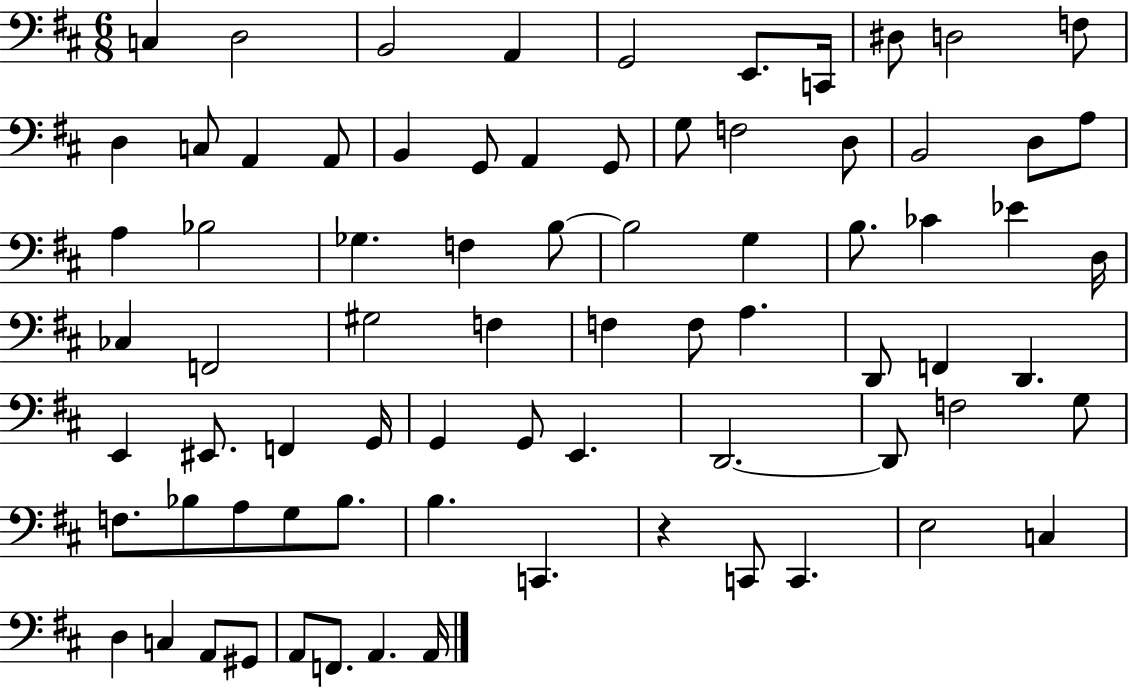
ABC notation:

X:1
T:
M:6/8
L:1/8
K:D clef=bass
=C,2 D,4 | B,,4 A,,2 | G,,4 E,,3/2 =C,,/2 | ^D, =D,4 =F, |
D,2 =C, A,,2 A,, | B,,2 G,, A,,2 G,, | G, =F,4 D, | B,,4 D, A, |
A,2 _B,4 | _G,3 =F,2 B,- | B,4 G,2 | B,3/2 _C2 _E2 D,/2 |
_C,2 =F,,4 | ^G,4 =F,2 | =F,2 =F, A,3 | D,, =F,,2 D,,3 |
E,,2 ^E,,3/2 =F,,2 G,,/2 | G,,2 G,, E,,3 | D,,6- | D,, =F,4 G, |
=F,3/2 _B, A, G, _B,3/2 | B,3 =C,,3 | z2 =C,, =C,,3 | E,4 =C,2 |
D,2 =C,2 A,, ^G,, | A,, =F,,3/2 A,,3 A,,/2 |]